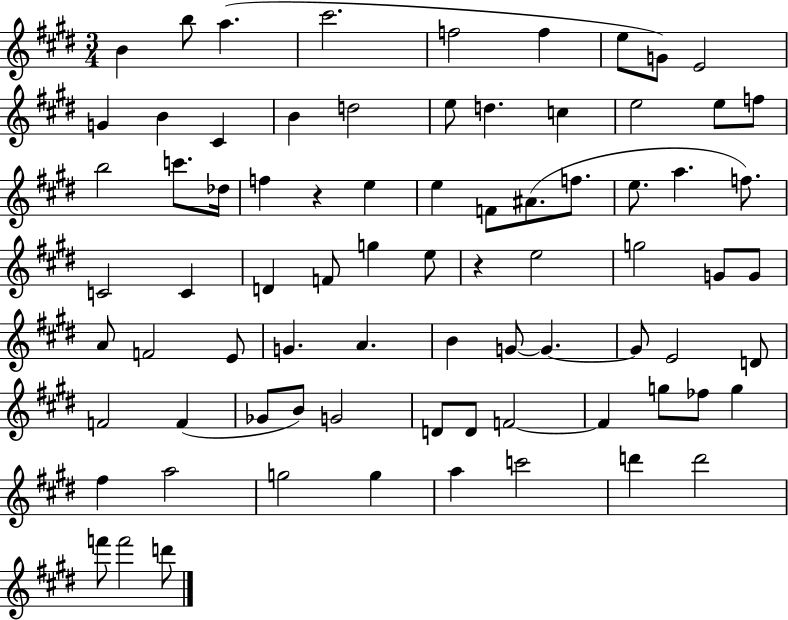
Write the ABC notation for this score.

X:1
T:
M:3/4
L:1/8
K:E
B2 b (a3 | c'6 | =f4 =f2 | e =G) E4 |
=G2 B2 C2 | B2 =d4 | e =d3 =c2 | e4 e =f |
b4 =c'3/2 _d/2 | =f2 z2 e2 | e2 =F (^A3/2 =f3/2 | e3/2 a3 =f3/2) |
=C4 =C2 | =D2 =F =g2 e | z2 e4 | =g4 =G =G |
A =F4 E | =G3 A3 | B2 =G- =G3- | =G E4 =D |
=F4 (=F2 | _G B) =G4 | =D =D =F4- | =F2 =g _f =g2 |
f2 a4 | =g4 =g2 | a2 =c'4 | =d'2 =d'4 |
=f' =f'4 =d' |]